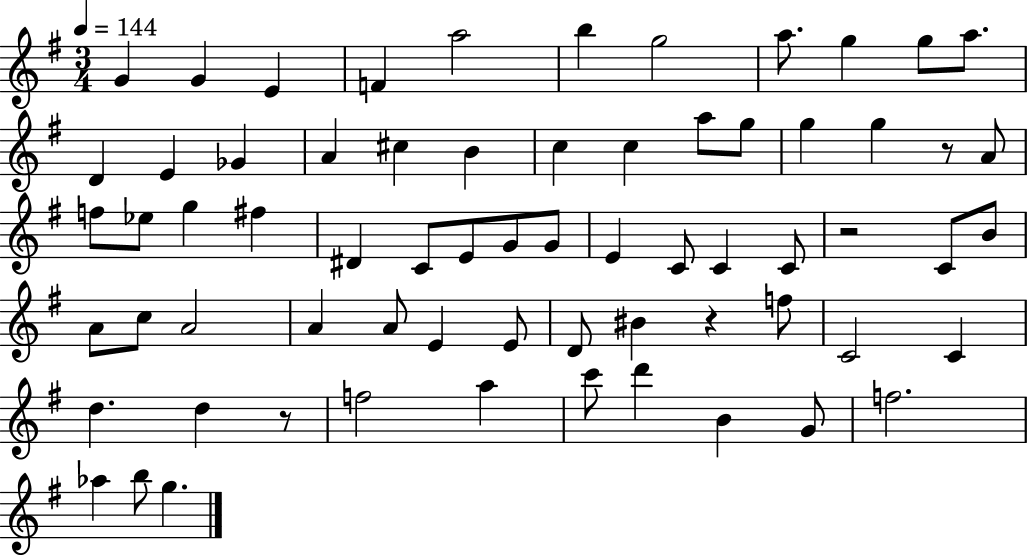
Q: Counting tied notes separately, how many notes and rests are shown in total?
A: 67